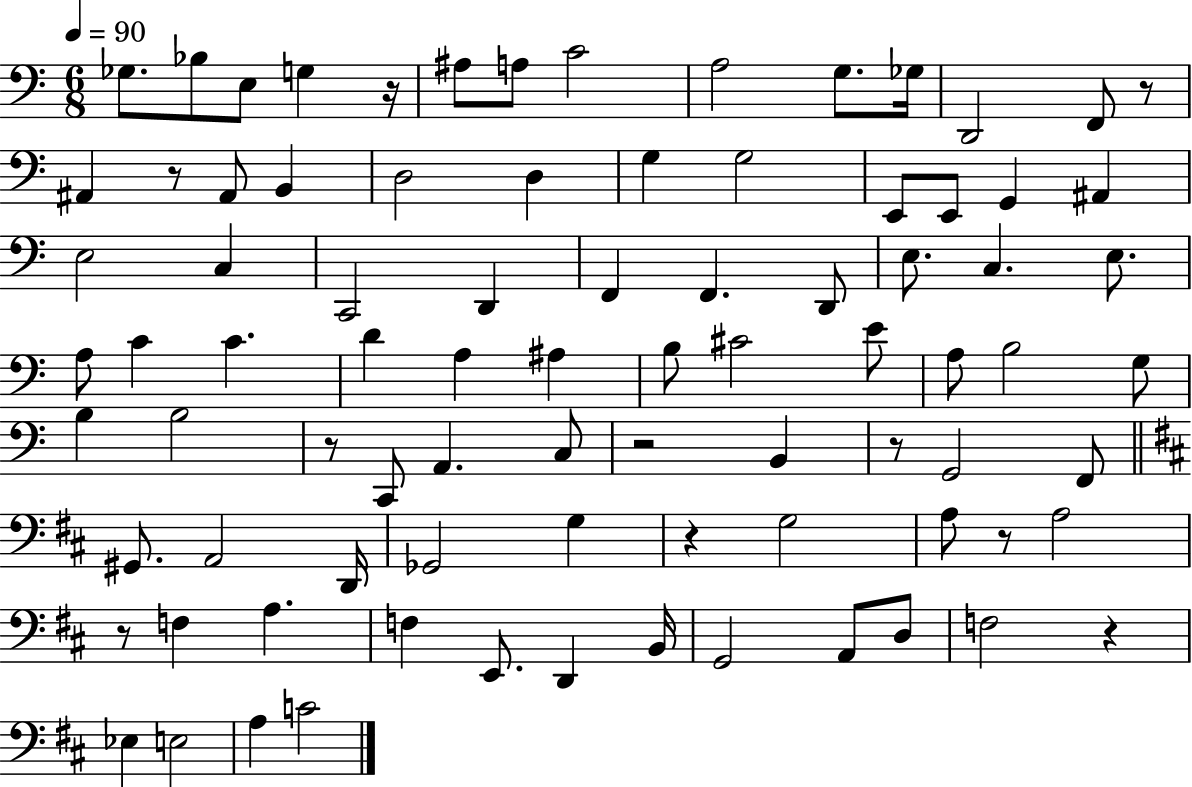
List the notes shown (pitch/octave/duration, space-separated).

Gb3/e. Bb3/e E3/e G3/q R/s A#3/e A3/e C4/h A3/h G3/e. Gb3/s D2/h F2/e R/e A#2/q R/e A#2/e B2/q D3/h D3/q G3/q G3/h E2/e E2/e G2/q A#2/q E3/h C3/q C2/h D2/q F2/q F2/q. D2/e E3/e. C3/q. E3/e. A3/e C4/q C4/q. D4/q A3/q A#3/q B3/e C#4/h E4/e A3/e B3/h G3/e B3/q B3/h R/e C2/e A2/q. C3/e R/h B2/q R/e G2/h F2/e G#2/e. A2/h D2/s Gb2/h G3/q R/q G3/h A3/e R/e A3/h R/e F3/q A3/q. F3/q E2/e. D2/q B2/s G2/h A2/e D3/e F3/h R/q Eb3/q E3/h A3/q C4/h